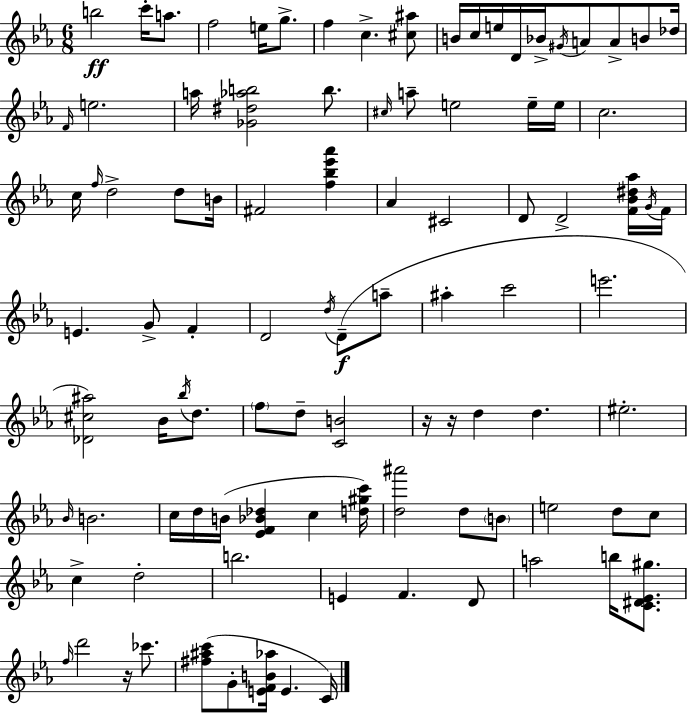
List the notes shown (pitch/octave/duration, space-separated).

B5/h C6/s A5/e. F5/h E5/s G5/e. F5/q C5/q. [C#5,A#5]/e B4/s C5/s E5/s D4/s Bb4/s {G#4/s} A4/e A4/e B4/e Db5/s {F4/s} E5/h. A5/s [Gb4,D#5,Ab5,B5]/h B5/e. {C#5/s} A5/e E5/h E5/s E5/s C5/h. C5/s {F5/s} D5/h D5/e B4/s F#4/h [F5,Bb5,Eb6,Ab6]/q Ab4/q C#4/h D4/e D4/h [F4,Bb4,D#5,Ab5]/s {G4/s} F4/s E4/q. G4/e F4/q D4/h {D5/s} D4/e A5/e A#5/q C6/h E6/h. [Db4,C#5,A#5]/h Bb4/s {Bb5/s} D5/e. F5/e D5/e [C4,B4]/h R/s R/s D5/q D5/q. E#5/h. {Bb4/s} B4/h. C5/s D5/s B4/s [Eb4,F4,Bb4,Db5]/q C5/q [D5,G#5,C6]/s [D5,A#6]/h D5/e B4/e E5/h D5/e C5/e C5/q D5/h B5/h. E4/q F4/q. D4/e A5/h B5/s [C4,D#4,Eb4,G#5]/e. {F5/s} D6/h R/s Cb6/e. [F#5,A#5,C6]/e G4/e [E4,F4,B4,Ab5]/s E4/q. C4/s